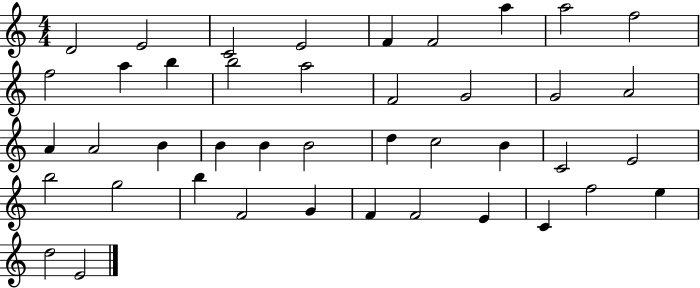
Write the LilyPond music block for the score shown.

{
  \clef treble
  \numericTimeSignature
  \time 4/4
  \key c \major
  d'2 e'2 | c'2 e'2 | f'4 f'2 a''4 | a''2 f''2 | \break f''2 a''4 b''4 | b''2 a''2 | f'2 g'2 | g'2 a'2 | \break a'4 a'2 b'4 | b'4 b'4 b'2 | d''4 c''2 b'4 | c'2 e'2 | \break b''2 g''2 | b''4 f'2 g'4 | f'4 f'2 e'4 | c'4 f''2 e''4 | \break d''2 e'2 | \bar "|."
}